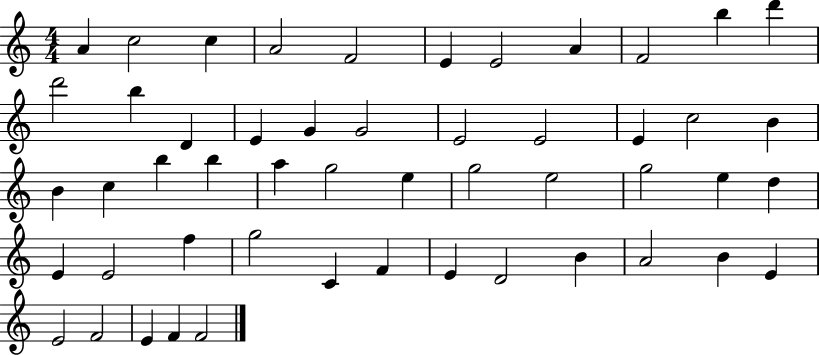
A4/q C5/h C5/q A4/h F4/h E4/q E4/h A4/q F4/h B5/q D6/q D6/h B5/q D4/q E4/q G4/q G4/h E4/h E4/h E4/q C5/h B4/q B4/q C5/q B5/q B5/q A5/q G5/h E5/q G5/h E5/h G5/h E5/q D5/q E4/q E4/h F5/q G5/h C4/q F4/q E4/q D4/h B4/q A4/h B4/q E4/q E4/h F4/h E4/q F4/q F4/h